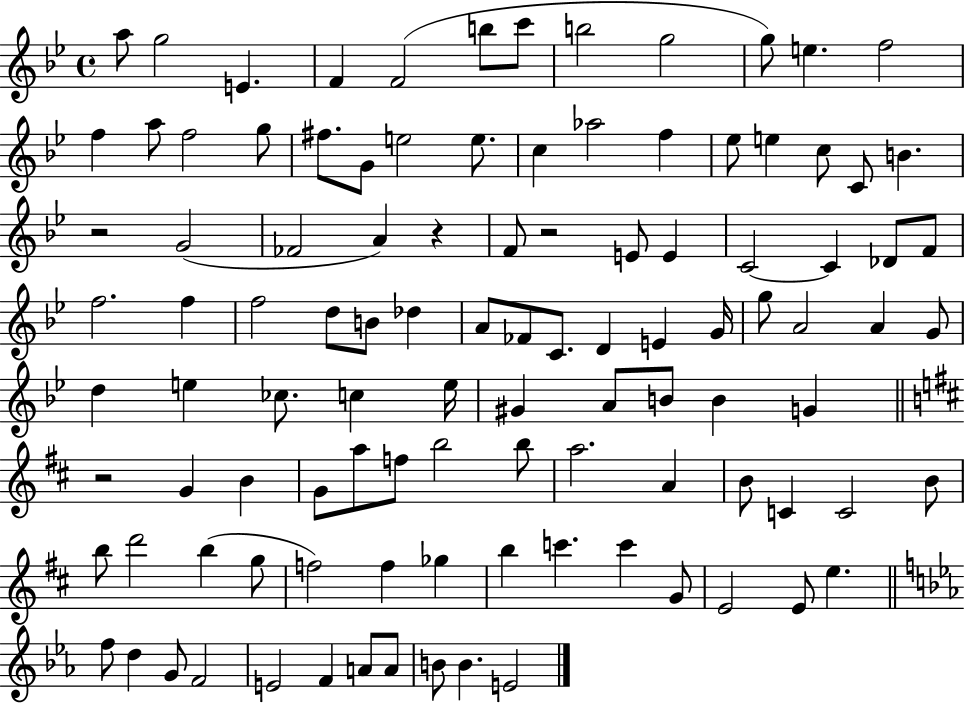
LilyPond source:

{
  \clef treble
  \time 4/4
  \defaultTimeSignature
  \key bes \major
  a''8 g''2 e'4. | f'4 f'2( b''8 c'''8 | b''2 g''2 | g''8) e''4. f''2 | \break f''4 a''8 f''2 g''8 | fis''8. g'8 e''2 e''8. | c''4 aes''2 f''4 | ees''8 e''4 c''8 c'8 b'4. | \break r2 g'2( | fes'2 a'4) r4 | f'8 r2 e'8 e'4 | c'2~ c'4 des'8 f'8 | \break f''2. f''4 | f''2 d''8 b'8 des''4 | a'8 fes'8 c'8. d'4 e'4 g'16 | g''8 a'2 a'4 g'8 | \break d''4 e''4 ces''8. c''4 e''16 | gis'4 a'8 b'8 b'4 g'4 | \bar "||" \break \key d \major r2 g'4 b'4 | g'8 a''8 f''8 b''2 b''8 | a''2. a'4 | b'8 c'4 c'2 b'8 | \break b''8 d'''2 b''4( g''8 | f''2) f''4 ges''4 | b''4 c'''4. c'''4 g'8 | e'2 e'8 e''4. | \break \bar "||" \break \key c \minor f''8 d''4 g'8 f'2 | e'2 f'4 a'8 a'8 | b'8 b'4. e'2 | \bar "|."
}